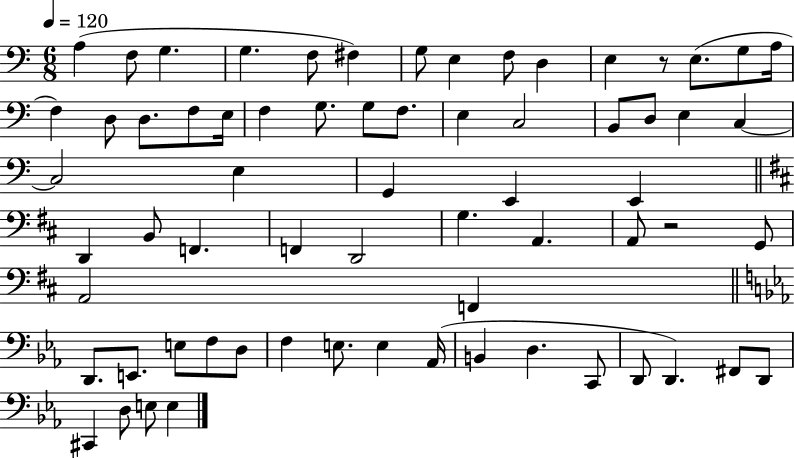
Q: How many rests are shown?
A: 2